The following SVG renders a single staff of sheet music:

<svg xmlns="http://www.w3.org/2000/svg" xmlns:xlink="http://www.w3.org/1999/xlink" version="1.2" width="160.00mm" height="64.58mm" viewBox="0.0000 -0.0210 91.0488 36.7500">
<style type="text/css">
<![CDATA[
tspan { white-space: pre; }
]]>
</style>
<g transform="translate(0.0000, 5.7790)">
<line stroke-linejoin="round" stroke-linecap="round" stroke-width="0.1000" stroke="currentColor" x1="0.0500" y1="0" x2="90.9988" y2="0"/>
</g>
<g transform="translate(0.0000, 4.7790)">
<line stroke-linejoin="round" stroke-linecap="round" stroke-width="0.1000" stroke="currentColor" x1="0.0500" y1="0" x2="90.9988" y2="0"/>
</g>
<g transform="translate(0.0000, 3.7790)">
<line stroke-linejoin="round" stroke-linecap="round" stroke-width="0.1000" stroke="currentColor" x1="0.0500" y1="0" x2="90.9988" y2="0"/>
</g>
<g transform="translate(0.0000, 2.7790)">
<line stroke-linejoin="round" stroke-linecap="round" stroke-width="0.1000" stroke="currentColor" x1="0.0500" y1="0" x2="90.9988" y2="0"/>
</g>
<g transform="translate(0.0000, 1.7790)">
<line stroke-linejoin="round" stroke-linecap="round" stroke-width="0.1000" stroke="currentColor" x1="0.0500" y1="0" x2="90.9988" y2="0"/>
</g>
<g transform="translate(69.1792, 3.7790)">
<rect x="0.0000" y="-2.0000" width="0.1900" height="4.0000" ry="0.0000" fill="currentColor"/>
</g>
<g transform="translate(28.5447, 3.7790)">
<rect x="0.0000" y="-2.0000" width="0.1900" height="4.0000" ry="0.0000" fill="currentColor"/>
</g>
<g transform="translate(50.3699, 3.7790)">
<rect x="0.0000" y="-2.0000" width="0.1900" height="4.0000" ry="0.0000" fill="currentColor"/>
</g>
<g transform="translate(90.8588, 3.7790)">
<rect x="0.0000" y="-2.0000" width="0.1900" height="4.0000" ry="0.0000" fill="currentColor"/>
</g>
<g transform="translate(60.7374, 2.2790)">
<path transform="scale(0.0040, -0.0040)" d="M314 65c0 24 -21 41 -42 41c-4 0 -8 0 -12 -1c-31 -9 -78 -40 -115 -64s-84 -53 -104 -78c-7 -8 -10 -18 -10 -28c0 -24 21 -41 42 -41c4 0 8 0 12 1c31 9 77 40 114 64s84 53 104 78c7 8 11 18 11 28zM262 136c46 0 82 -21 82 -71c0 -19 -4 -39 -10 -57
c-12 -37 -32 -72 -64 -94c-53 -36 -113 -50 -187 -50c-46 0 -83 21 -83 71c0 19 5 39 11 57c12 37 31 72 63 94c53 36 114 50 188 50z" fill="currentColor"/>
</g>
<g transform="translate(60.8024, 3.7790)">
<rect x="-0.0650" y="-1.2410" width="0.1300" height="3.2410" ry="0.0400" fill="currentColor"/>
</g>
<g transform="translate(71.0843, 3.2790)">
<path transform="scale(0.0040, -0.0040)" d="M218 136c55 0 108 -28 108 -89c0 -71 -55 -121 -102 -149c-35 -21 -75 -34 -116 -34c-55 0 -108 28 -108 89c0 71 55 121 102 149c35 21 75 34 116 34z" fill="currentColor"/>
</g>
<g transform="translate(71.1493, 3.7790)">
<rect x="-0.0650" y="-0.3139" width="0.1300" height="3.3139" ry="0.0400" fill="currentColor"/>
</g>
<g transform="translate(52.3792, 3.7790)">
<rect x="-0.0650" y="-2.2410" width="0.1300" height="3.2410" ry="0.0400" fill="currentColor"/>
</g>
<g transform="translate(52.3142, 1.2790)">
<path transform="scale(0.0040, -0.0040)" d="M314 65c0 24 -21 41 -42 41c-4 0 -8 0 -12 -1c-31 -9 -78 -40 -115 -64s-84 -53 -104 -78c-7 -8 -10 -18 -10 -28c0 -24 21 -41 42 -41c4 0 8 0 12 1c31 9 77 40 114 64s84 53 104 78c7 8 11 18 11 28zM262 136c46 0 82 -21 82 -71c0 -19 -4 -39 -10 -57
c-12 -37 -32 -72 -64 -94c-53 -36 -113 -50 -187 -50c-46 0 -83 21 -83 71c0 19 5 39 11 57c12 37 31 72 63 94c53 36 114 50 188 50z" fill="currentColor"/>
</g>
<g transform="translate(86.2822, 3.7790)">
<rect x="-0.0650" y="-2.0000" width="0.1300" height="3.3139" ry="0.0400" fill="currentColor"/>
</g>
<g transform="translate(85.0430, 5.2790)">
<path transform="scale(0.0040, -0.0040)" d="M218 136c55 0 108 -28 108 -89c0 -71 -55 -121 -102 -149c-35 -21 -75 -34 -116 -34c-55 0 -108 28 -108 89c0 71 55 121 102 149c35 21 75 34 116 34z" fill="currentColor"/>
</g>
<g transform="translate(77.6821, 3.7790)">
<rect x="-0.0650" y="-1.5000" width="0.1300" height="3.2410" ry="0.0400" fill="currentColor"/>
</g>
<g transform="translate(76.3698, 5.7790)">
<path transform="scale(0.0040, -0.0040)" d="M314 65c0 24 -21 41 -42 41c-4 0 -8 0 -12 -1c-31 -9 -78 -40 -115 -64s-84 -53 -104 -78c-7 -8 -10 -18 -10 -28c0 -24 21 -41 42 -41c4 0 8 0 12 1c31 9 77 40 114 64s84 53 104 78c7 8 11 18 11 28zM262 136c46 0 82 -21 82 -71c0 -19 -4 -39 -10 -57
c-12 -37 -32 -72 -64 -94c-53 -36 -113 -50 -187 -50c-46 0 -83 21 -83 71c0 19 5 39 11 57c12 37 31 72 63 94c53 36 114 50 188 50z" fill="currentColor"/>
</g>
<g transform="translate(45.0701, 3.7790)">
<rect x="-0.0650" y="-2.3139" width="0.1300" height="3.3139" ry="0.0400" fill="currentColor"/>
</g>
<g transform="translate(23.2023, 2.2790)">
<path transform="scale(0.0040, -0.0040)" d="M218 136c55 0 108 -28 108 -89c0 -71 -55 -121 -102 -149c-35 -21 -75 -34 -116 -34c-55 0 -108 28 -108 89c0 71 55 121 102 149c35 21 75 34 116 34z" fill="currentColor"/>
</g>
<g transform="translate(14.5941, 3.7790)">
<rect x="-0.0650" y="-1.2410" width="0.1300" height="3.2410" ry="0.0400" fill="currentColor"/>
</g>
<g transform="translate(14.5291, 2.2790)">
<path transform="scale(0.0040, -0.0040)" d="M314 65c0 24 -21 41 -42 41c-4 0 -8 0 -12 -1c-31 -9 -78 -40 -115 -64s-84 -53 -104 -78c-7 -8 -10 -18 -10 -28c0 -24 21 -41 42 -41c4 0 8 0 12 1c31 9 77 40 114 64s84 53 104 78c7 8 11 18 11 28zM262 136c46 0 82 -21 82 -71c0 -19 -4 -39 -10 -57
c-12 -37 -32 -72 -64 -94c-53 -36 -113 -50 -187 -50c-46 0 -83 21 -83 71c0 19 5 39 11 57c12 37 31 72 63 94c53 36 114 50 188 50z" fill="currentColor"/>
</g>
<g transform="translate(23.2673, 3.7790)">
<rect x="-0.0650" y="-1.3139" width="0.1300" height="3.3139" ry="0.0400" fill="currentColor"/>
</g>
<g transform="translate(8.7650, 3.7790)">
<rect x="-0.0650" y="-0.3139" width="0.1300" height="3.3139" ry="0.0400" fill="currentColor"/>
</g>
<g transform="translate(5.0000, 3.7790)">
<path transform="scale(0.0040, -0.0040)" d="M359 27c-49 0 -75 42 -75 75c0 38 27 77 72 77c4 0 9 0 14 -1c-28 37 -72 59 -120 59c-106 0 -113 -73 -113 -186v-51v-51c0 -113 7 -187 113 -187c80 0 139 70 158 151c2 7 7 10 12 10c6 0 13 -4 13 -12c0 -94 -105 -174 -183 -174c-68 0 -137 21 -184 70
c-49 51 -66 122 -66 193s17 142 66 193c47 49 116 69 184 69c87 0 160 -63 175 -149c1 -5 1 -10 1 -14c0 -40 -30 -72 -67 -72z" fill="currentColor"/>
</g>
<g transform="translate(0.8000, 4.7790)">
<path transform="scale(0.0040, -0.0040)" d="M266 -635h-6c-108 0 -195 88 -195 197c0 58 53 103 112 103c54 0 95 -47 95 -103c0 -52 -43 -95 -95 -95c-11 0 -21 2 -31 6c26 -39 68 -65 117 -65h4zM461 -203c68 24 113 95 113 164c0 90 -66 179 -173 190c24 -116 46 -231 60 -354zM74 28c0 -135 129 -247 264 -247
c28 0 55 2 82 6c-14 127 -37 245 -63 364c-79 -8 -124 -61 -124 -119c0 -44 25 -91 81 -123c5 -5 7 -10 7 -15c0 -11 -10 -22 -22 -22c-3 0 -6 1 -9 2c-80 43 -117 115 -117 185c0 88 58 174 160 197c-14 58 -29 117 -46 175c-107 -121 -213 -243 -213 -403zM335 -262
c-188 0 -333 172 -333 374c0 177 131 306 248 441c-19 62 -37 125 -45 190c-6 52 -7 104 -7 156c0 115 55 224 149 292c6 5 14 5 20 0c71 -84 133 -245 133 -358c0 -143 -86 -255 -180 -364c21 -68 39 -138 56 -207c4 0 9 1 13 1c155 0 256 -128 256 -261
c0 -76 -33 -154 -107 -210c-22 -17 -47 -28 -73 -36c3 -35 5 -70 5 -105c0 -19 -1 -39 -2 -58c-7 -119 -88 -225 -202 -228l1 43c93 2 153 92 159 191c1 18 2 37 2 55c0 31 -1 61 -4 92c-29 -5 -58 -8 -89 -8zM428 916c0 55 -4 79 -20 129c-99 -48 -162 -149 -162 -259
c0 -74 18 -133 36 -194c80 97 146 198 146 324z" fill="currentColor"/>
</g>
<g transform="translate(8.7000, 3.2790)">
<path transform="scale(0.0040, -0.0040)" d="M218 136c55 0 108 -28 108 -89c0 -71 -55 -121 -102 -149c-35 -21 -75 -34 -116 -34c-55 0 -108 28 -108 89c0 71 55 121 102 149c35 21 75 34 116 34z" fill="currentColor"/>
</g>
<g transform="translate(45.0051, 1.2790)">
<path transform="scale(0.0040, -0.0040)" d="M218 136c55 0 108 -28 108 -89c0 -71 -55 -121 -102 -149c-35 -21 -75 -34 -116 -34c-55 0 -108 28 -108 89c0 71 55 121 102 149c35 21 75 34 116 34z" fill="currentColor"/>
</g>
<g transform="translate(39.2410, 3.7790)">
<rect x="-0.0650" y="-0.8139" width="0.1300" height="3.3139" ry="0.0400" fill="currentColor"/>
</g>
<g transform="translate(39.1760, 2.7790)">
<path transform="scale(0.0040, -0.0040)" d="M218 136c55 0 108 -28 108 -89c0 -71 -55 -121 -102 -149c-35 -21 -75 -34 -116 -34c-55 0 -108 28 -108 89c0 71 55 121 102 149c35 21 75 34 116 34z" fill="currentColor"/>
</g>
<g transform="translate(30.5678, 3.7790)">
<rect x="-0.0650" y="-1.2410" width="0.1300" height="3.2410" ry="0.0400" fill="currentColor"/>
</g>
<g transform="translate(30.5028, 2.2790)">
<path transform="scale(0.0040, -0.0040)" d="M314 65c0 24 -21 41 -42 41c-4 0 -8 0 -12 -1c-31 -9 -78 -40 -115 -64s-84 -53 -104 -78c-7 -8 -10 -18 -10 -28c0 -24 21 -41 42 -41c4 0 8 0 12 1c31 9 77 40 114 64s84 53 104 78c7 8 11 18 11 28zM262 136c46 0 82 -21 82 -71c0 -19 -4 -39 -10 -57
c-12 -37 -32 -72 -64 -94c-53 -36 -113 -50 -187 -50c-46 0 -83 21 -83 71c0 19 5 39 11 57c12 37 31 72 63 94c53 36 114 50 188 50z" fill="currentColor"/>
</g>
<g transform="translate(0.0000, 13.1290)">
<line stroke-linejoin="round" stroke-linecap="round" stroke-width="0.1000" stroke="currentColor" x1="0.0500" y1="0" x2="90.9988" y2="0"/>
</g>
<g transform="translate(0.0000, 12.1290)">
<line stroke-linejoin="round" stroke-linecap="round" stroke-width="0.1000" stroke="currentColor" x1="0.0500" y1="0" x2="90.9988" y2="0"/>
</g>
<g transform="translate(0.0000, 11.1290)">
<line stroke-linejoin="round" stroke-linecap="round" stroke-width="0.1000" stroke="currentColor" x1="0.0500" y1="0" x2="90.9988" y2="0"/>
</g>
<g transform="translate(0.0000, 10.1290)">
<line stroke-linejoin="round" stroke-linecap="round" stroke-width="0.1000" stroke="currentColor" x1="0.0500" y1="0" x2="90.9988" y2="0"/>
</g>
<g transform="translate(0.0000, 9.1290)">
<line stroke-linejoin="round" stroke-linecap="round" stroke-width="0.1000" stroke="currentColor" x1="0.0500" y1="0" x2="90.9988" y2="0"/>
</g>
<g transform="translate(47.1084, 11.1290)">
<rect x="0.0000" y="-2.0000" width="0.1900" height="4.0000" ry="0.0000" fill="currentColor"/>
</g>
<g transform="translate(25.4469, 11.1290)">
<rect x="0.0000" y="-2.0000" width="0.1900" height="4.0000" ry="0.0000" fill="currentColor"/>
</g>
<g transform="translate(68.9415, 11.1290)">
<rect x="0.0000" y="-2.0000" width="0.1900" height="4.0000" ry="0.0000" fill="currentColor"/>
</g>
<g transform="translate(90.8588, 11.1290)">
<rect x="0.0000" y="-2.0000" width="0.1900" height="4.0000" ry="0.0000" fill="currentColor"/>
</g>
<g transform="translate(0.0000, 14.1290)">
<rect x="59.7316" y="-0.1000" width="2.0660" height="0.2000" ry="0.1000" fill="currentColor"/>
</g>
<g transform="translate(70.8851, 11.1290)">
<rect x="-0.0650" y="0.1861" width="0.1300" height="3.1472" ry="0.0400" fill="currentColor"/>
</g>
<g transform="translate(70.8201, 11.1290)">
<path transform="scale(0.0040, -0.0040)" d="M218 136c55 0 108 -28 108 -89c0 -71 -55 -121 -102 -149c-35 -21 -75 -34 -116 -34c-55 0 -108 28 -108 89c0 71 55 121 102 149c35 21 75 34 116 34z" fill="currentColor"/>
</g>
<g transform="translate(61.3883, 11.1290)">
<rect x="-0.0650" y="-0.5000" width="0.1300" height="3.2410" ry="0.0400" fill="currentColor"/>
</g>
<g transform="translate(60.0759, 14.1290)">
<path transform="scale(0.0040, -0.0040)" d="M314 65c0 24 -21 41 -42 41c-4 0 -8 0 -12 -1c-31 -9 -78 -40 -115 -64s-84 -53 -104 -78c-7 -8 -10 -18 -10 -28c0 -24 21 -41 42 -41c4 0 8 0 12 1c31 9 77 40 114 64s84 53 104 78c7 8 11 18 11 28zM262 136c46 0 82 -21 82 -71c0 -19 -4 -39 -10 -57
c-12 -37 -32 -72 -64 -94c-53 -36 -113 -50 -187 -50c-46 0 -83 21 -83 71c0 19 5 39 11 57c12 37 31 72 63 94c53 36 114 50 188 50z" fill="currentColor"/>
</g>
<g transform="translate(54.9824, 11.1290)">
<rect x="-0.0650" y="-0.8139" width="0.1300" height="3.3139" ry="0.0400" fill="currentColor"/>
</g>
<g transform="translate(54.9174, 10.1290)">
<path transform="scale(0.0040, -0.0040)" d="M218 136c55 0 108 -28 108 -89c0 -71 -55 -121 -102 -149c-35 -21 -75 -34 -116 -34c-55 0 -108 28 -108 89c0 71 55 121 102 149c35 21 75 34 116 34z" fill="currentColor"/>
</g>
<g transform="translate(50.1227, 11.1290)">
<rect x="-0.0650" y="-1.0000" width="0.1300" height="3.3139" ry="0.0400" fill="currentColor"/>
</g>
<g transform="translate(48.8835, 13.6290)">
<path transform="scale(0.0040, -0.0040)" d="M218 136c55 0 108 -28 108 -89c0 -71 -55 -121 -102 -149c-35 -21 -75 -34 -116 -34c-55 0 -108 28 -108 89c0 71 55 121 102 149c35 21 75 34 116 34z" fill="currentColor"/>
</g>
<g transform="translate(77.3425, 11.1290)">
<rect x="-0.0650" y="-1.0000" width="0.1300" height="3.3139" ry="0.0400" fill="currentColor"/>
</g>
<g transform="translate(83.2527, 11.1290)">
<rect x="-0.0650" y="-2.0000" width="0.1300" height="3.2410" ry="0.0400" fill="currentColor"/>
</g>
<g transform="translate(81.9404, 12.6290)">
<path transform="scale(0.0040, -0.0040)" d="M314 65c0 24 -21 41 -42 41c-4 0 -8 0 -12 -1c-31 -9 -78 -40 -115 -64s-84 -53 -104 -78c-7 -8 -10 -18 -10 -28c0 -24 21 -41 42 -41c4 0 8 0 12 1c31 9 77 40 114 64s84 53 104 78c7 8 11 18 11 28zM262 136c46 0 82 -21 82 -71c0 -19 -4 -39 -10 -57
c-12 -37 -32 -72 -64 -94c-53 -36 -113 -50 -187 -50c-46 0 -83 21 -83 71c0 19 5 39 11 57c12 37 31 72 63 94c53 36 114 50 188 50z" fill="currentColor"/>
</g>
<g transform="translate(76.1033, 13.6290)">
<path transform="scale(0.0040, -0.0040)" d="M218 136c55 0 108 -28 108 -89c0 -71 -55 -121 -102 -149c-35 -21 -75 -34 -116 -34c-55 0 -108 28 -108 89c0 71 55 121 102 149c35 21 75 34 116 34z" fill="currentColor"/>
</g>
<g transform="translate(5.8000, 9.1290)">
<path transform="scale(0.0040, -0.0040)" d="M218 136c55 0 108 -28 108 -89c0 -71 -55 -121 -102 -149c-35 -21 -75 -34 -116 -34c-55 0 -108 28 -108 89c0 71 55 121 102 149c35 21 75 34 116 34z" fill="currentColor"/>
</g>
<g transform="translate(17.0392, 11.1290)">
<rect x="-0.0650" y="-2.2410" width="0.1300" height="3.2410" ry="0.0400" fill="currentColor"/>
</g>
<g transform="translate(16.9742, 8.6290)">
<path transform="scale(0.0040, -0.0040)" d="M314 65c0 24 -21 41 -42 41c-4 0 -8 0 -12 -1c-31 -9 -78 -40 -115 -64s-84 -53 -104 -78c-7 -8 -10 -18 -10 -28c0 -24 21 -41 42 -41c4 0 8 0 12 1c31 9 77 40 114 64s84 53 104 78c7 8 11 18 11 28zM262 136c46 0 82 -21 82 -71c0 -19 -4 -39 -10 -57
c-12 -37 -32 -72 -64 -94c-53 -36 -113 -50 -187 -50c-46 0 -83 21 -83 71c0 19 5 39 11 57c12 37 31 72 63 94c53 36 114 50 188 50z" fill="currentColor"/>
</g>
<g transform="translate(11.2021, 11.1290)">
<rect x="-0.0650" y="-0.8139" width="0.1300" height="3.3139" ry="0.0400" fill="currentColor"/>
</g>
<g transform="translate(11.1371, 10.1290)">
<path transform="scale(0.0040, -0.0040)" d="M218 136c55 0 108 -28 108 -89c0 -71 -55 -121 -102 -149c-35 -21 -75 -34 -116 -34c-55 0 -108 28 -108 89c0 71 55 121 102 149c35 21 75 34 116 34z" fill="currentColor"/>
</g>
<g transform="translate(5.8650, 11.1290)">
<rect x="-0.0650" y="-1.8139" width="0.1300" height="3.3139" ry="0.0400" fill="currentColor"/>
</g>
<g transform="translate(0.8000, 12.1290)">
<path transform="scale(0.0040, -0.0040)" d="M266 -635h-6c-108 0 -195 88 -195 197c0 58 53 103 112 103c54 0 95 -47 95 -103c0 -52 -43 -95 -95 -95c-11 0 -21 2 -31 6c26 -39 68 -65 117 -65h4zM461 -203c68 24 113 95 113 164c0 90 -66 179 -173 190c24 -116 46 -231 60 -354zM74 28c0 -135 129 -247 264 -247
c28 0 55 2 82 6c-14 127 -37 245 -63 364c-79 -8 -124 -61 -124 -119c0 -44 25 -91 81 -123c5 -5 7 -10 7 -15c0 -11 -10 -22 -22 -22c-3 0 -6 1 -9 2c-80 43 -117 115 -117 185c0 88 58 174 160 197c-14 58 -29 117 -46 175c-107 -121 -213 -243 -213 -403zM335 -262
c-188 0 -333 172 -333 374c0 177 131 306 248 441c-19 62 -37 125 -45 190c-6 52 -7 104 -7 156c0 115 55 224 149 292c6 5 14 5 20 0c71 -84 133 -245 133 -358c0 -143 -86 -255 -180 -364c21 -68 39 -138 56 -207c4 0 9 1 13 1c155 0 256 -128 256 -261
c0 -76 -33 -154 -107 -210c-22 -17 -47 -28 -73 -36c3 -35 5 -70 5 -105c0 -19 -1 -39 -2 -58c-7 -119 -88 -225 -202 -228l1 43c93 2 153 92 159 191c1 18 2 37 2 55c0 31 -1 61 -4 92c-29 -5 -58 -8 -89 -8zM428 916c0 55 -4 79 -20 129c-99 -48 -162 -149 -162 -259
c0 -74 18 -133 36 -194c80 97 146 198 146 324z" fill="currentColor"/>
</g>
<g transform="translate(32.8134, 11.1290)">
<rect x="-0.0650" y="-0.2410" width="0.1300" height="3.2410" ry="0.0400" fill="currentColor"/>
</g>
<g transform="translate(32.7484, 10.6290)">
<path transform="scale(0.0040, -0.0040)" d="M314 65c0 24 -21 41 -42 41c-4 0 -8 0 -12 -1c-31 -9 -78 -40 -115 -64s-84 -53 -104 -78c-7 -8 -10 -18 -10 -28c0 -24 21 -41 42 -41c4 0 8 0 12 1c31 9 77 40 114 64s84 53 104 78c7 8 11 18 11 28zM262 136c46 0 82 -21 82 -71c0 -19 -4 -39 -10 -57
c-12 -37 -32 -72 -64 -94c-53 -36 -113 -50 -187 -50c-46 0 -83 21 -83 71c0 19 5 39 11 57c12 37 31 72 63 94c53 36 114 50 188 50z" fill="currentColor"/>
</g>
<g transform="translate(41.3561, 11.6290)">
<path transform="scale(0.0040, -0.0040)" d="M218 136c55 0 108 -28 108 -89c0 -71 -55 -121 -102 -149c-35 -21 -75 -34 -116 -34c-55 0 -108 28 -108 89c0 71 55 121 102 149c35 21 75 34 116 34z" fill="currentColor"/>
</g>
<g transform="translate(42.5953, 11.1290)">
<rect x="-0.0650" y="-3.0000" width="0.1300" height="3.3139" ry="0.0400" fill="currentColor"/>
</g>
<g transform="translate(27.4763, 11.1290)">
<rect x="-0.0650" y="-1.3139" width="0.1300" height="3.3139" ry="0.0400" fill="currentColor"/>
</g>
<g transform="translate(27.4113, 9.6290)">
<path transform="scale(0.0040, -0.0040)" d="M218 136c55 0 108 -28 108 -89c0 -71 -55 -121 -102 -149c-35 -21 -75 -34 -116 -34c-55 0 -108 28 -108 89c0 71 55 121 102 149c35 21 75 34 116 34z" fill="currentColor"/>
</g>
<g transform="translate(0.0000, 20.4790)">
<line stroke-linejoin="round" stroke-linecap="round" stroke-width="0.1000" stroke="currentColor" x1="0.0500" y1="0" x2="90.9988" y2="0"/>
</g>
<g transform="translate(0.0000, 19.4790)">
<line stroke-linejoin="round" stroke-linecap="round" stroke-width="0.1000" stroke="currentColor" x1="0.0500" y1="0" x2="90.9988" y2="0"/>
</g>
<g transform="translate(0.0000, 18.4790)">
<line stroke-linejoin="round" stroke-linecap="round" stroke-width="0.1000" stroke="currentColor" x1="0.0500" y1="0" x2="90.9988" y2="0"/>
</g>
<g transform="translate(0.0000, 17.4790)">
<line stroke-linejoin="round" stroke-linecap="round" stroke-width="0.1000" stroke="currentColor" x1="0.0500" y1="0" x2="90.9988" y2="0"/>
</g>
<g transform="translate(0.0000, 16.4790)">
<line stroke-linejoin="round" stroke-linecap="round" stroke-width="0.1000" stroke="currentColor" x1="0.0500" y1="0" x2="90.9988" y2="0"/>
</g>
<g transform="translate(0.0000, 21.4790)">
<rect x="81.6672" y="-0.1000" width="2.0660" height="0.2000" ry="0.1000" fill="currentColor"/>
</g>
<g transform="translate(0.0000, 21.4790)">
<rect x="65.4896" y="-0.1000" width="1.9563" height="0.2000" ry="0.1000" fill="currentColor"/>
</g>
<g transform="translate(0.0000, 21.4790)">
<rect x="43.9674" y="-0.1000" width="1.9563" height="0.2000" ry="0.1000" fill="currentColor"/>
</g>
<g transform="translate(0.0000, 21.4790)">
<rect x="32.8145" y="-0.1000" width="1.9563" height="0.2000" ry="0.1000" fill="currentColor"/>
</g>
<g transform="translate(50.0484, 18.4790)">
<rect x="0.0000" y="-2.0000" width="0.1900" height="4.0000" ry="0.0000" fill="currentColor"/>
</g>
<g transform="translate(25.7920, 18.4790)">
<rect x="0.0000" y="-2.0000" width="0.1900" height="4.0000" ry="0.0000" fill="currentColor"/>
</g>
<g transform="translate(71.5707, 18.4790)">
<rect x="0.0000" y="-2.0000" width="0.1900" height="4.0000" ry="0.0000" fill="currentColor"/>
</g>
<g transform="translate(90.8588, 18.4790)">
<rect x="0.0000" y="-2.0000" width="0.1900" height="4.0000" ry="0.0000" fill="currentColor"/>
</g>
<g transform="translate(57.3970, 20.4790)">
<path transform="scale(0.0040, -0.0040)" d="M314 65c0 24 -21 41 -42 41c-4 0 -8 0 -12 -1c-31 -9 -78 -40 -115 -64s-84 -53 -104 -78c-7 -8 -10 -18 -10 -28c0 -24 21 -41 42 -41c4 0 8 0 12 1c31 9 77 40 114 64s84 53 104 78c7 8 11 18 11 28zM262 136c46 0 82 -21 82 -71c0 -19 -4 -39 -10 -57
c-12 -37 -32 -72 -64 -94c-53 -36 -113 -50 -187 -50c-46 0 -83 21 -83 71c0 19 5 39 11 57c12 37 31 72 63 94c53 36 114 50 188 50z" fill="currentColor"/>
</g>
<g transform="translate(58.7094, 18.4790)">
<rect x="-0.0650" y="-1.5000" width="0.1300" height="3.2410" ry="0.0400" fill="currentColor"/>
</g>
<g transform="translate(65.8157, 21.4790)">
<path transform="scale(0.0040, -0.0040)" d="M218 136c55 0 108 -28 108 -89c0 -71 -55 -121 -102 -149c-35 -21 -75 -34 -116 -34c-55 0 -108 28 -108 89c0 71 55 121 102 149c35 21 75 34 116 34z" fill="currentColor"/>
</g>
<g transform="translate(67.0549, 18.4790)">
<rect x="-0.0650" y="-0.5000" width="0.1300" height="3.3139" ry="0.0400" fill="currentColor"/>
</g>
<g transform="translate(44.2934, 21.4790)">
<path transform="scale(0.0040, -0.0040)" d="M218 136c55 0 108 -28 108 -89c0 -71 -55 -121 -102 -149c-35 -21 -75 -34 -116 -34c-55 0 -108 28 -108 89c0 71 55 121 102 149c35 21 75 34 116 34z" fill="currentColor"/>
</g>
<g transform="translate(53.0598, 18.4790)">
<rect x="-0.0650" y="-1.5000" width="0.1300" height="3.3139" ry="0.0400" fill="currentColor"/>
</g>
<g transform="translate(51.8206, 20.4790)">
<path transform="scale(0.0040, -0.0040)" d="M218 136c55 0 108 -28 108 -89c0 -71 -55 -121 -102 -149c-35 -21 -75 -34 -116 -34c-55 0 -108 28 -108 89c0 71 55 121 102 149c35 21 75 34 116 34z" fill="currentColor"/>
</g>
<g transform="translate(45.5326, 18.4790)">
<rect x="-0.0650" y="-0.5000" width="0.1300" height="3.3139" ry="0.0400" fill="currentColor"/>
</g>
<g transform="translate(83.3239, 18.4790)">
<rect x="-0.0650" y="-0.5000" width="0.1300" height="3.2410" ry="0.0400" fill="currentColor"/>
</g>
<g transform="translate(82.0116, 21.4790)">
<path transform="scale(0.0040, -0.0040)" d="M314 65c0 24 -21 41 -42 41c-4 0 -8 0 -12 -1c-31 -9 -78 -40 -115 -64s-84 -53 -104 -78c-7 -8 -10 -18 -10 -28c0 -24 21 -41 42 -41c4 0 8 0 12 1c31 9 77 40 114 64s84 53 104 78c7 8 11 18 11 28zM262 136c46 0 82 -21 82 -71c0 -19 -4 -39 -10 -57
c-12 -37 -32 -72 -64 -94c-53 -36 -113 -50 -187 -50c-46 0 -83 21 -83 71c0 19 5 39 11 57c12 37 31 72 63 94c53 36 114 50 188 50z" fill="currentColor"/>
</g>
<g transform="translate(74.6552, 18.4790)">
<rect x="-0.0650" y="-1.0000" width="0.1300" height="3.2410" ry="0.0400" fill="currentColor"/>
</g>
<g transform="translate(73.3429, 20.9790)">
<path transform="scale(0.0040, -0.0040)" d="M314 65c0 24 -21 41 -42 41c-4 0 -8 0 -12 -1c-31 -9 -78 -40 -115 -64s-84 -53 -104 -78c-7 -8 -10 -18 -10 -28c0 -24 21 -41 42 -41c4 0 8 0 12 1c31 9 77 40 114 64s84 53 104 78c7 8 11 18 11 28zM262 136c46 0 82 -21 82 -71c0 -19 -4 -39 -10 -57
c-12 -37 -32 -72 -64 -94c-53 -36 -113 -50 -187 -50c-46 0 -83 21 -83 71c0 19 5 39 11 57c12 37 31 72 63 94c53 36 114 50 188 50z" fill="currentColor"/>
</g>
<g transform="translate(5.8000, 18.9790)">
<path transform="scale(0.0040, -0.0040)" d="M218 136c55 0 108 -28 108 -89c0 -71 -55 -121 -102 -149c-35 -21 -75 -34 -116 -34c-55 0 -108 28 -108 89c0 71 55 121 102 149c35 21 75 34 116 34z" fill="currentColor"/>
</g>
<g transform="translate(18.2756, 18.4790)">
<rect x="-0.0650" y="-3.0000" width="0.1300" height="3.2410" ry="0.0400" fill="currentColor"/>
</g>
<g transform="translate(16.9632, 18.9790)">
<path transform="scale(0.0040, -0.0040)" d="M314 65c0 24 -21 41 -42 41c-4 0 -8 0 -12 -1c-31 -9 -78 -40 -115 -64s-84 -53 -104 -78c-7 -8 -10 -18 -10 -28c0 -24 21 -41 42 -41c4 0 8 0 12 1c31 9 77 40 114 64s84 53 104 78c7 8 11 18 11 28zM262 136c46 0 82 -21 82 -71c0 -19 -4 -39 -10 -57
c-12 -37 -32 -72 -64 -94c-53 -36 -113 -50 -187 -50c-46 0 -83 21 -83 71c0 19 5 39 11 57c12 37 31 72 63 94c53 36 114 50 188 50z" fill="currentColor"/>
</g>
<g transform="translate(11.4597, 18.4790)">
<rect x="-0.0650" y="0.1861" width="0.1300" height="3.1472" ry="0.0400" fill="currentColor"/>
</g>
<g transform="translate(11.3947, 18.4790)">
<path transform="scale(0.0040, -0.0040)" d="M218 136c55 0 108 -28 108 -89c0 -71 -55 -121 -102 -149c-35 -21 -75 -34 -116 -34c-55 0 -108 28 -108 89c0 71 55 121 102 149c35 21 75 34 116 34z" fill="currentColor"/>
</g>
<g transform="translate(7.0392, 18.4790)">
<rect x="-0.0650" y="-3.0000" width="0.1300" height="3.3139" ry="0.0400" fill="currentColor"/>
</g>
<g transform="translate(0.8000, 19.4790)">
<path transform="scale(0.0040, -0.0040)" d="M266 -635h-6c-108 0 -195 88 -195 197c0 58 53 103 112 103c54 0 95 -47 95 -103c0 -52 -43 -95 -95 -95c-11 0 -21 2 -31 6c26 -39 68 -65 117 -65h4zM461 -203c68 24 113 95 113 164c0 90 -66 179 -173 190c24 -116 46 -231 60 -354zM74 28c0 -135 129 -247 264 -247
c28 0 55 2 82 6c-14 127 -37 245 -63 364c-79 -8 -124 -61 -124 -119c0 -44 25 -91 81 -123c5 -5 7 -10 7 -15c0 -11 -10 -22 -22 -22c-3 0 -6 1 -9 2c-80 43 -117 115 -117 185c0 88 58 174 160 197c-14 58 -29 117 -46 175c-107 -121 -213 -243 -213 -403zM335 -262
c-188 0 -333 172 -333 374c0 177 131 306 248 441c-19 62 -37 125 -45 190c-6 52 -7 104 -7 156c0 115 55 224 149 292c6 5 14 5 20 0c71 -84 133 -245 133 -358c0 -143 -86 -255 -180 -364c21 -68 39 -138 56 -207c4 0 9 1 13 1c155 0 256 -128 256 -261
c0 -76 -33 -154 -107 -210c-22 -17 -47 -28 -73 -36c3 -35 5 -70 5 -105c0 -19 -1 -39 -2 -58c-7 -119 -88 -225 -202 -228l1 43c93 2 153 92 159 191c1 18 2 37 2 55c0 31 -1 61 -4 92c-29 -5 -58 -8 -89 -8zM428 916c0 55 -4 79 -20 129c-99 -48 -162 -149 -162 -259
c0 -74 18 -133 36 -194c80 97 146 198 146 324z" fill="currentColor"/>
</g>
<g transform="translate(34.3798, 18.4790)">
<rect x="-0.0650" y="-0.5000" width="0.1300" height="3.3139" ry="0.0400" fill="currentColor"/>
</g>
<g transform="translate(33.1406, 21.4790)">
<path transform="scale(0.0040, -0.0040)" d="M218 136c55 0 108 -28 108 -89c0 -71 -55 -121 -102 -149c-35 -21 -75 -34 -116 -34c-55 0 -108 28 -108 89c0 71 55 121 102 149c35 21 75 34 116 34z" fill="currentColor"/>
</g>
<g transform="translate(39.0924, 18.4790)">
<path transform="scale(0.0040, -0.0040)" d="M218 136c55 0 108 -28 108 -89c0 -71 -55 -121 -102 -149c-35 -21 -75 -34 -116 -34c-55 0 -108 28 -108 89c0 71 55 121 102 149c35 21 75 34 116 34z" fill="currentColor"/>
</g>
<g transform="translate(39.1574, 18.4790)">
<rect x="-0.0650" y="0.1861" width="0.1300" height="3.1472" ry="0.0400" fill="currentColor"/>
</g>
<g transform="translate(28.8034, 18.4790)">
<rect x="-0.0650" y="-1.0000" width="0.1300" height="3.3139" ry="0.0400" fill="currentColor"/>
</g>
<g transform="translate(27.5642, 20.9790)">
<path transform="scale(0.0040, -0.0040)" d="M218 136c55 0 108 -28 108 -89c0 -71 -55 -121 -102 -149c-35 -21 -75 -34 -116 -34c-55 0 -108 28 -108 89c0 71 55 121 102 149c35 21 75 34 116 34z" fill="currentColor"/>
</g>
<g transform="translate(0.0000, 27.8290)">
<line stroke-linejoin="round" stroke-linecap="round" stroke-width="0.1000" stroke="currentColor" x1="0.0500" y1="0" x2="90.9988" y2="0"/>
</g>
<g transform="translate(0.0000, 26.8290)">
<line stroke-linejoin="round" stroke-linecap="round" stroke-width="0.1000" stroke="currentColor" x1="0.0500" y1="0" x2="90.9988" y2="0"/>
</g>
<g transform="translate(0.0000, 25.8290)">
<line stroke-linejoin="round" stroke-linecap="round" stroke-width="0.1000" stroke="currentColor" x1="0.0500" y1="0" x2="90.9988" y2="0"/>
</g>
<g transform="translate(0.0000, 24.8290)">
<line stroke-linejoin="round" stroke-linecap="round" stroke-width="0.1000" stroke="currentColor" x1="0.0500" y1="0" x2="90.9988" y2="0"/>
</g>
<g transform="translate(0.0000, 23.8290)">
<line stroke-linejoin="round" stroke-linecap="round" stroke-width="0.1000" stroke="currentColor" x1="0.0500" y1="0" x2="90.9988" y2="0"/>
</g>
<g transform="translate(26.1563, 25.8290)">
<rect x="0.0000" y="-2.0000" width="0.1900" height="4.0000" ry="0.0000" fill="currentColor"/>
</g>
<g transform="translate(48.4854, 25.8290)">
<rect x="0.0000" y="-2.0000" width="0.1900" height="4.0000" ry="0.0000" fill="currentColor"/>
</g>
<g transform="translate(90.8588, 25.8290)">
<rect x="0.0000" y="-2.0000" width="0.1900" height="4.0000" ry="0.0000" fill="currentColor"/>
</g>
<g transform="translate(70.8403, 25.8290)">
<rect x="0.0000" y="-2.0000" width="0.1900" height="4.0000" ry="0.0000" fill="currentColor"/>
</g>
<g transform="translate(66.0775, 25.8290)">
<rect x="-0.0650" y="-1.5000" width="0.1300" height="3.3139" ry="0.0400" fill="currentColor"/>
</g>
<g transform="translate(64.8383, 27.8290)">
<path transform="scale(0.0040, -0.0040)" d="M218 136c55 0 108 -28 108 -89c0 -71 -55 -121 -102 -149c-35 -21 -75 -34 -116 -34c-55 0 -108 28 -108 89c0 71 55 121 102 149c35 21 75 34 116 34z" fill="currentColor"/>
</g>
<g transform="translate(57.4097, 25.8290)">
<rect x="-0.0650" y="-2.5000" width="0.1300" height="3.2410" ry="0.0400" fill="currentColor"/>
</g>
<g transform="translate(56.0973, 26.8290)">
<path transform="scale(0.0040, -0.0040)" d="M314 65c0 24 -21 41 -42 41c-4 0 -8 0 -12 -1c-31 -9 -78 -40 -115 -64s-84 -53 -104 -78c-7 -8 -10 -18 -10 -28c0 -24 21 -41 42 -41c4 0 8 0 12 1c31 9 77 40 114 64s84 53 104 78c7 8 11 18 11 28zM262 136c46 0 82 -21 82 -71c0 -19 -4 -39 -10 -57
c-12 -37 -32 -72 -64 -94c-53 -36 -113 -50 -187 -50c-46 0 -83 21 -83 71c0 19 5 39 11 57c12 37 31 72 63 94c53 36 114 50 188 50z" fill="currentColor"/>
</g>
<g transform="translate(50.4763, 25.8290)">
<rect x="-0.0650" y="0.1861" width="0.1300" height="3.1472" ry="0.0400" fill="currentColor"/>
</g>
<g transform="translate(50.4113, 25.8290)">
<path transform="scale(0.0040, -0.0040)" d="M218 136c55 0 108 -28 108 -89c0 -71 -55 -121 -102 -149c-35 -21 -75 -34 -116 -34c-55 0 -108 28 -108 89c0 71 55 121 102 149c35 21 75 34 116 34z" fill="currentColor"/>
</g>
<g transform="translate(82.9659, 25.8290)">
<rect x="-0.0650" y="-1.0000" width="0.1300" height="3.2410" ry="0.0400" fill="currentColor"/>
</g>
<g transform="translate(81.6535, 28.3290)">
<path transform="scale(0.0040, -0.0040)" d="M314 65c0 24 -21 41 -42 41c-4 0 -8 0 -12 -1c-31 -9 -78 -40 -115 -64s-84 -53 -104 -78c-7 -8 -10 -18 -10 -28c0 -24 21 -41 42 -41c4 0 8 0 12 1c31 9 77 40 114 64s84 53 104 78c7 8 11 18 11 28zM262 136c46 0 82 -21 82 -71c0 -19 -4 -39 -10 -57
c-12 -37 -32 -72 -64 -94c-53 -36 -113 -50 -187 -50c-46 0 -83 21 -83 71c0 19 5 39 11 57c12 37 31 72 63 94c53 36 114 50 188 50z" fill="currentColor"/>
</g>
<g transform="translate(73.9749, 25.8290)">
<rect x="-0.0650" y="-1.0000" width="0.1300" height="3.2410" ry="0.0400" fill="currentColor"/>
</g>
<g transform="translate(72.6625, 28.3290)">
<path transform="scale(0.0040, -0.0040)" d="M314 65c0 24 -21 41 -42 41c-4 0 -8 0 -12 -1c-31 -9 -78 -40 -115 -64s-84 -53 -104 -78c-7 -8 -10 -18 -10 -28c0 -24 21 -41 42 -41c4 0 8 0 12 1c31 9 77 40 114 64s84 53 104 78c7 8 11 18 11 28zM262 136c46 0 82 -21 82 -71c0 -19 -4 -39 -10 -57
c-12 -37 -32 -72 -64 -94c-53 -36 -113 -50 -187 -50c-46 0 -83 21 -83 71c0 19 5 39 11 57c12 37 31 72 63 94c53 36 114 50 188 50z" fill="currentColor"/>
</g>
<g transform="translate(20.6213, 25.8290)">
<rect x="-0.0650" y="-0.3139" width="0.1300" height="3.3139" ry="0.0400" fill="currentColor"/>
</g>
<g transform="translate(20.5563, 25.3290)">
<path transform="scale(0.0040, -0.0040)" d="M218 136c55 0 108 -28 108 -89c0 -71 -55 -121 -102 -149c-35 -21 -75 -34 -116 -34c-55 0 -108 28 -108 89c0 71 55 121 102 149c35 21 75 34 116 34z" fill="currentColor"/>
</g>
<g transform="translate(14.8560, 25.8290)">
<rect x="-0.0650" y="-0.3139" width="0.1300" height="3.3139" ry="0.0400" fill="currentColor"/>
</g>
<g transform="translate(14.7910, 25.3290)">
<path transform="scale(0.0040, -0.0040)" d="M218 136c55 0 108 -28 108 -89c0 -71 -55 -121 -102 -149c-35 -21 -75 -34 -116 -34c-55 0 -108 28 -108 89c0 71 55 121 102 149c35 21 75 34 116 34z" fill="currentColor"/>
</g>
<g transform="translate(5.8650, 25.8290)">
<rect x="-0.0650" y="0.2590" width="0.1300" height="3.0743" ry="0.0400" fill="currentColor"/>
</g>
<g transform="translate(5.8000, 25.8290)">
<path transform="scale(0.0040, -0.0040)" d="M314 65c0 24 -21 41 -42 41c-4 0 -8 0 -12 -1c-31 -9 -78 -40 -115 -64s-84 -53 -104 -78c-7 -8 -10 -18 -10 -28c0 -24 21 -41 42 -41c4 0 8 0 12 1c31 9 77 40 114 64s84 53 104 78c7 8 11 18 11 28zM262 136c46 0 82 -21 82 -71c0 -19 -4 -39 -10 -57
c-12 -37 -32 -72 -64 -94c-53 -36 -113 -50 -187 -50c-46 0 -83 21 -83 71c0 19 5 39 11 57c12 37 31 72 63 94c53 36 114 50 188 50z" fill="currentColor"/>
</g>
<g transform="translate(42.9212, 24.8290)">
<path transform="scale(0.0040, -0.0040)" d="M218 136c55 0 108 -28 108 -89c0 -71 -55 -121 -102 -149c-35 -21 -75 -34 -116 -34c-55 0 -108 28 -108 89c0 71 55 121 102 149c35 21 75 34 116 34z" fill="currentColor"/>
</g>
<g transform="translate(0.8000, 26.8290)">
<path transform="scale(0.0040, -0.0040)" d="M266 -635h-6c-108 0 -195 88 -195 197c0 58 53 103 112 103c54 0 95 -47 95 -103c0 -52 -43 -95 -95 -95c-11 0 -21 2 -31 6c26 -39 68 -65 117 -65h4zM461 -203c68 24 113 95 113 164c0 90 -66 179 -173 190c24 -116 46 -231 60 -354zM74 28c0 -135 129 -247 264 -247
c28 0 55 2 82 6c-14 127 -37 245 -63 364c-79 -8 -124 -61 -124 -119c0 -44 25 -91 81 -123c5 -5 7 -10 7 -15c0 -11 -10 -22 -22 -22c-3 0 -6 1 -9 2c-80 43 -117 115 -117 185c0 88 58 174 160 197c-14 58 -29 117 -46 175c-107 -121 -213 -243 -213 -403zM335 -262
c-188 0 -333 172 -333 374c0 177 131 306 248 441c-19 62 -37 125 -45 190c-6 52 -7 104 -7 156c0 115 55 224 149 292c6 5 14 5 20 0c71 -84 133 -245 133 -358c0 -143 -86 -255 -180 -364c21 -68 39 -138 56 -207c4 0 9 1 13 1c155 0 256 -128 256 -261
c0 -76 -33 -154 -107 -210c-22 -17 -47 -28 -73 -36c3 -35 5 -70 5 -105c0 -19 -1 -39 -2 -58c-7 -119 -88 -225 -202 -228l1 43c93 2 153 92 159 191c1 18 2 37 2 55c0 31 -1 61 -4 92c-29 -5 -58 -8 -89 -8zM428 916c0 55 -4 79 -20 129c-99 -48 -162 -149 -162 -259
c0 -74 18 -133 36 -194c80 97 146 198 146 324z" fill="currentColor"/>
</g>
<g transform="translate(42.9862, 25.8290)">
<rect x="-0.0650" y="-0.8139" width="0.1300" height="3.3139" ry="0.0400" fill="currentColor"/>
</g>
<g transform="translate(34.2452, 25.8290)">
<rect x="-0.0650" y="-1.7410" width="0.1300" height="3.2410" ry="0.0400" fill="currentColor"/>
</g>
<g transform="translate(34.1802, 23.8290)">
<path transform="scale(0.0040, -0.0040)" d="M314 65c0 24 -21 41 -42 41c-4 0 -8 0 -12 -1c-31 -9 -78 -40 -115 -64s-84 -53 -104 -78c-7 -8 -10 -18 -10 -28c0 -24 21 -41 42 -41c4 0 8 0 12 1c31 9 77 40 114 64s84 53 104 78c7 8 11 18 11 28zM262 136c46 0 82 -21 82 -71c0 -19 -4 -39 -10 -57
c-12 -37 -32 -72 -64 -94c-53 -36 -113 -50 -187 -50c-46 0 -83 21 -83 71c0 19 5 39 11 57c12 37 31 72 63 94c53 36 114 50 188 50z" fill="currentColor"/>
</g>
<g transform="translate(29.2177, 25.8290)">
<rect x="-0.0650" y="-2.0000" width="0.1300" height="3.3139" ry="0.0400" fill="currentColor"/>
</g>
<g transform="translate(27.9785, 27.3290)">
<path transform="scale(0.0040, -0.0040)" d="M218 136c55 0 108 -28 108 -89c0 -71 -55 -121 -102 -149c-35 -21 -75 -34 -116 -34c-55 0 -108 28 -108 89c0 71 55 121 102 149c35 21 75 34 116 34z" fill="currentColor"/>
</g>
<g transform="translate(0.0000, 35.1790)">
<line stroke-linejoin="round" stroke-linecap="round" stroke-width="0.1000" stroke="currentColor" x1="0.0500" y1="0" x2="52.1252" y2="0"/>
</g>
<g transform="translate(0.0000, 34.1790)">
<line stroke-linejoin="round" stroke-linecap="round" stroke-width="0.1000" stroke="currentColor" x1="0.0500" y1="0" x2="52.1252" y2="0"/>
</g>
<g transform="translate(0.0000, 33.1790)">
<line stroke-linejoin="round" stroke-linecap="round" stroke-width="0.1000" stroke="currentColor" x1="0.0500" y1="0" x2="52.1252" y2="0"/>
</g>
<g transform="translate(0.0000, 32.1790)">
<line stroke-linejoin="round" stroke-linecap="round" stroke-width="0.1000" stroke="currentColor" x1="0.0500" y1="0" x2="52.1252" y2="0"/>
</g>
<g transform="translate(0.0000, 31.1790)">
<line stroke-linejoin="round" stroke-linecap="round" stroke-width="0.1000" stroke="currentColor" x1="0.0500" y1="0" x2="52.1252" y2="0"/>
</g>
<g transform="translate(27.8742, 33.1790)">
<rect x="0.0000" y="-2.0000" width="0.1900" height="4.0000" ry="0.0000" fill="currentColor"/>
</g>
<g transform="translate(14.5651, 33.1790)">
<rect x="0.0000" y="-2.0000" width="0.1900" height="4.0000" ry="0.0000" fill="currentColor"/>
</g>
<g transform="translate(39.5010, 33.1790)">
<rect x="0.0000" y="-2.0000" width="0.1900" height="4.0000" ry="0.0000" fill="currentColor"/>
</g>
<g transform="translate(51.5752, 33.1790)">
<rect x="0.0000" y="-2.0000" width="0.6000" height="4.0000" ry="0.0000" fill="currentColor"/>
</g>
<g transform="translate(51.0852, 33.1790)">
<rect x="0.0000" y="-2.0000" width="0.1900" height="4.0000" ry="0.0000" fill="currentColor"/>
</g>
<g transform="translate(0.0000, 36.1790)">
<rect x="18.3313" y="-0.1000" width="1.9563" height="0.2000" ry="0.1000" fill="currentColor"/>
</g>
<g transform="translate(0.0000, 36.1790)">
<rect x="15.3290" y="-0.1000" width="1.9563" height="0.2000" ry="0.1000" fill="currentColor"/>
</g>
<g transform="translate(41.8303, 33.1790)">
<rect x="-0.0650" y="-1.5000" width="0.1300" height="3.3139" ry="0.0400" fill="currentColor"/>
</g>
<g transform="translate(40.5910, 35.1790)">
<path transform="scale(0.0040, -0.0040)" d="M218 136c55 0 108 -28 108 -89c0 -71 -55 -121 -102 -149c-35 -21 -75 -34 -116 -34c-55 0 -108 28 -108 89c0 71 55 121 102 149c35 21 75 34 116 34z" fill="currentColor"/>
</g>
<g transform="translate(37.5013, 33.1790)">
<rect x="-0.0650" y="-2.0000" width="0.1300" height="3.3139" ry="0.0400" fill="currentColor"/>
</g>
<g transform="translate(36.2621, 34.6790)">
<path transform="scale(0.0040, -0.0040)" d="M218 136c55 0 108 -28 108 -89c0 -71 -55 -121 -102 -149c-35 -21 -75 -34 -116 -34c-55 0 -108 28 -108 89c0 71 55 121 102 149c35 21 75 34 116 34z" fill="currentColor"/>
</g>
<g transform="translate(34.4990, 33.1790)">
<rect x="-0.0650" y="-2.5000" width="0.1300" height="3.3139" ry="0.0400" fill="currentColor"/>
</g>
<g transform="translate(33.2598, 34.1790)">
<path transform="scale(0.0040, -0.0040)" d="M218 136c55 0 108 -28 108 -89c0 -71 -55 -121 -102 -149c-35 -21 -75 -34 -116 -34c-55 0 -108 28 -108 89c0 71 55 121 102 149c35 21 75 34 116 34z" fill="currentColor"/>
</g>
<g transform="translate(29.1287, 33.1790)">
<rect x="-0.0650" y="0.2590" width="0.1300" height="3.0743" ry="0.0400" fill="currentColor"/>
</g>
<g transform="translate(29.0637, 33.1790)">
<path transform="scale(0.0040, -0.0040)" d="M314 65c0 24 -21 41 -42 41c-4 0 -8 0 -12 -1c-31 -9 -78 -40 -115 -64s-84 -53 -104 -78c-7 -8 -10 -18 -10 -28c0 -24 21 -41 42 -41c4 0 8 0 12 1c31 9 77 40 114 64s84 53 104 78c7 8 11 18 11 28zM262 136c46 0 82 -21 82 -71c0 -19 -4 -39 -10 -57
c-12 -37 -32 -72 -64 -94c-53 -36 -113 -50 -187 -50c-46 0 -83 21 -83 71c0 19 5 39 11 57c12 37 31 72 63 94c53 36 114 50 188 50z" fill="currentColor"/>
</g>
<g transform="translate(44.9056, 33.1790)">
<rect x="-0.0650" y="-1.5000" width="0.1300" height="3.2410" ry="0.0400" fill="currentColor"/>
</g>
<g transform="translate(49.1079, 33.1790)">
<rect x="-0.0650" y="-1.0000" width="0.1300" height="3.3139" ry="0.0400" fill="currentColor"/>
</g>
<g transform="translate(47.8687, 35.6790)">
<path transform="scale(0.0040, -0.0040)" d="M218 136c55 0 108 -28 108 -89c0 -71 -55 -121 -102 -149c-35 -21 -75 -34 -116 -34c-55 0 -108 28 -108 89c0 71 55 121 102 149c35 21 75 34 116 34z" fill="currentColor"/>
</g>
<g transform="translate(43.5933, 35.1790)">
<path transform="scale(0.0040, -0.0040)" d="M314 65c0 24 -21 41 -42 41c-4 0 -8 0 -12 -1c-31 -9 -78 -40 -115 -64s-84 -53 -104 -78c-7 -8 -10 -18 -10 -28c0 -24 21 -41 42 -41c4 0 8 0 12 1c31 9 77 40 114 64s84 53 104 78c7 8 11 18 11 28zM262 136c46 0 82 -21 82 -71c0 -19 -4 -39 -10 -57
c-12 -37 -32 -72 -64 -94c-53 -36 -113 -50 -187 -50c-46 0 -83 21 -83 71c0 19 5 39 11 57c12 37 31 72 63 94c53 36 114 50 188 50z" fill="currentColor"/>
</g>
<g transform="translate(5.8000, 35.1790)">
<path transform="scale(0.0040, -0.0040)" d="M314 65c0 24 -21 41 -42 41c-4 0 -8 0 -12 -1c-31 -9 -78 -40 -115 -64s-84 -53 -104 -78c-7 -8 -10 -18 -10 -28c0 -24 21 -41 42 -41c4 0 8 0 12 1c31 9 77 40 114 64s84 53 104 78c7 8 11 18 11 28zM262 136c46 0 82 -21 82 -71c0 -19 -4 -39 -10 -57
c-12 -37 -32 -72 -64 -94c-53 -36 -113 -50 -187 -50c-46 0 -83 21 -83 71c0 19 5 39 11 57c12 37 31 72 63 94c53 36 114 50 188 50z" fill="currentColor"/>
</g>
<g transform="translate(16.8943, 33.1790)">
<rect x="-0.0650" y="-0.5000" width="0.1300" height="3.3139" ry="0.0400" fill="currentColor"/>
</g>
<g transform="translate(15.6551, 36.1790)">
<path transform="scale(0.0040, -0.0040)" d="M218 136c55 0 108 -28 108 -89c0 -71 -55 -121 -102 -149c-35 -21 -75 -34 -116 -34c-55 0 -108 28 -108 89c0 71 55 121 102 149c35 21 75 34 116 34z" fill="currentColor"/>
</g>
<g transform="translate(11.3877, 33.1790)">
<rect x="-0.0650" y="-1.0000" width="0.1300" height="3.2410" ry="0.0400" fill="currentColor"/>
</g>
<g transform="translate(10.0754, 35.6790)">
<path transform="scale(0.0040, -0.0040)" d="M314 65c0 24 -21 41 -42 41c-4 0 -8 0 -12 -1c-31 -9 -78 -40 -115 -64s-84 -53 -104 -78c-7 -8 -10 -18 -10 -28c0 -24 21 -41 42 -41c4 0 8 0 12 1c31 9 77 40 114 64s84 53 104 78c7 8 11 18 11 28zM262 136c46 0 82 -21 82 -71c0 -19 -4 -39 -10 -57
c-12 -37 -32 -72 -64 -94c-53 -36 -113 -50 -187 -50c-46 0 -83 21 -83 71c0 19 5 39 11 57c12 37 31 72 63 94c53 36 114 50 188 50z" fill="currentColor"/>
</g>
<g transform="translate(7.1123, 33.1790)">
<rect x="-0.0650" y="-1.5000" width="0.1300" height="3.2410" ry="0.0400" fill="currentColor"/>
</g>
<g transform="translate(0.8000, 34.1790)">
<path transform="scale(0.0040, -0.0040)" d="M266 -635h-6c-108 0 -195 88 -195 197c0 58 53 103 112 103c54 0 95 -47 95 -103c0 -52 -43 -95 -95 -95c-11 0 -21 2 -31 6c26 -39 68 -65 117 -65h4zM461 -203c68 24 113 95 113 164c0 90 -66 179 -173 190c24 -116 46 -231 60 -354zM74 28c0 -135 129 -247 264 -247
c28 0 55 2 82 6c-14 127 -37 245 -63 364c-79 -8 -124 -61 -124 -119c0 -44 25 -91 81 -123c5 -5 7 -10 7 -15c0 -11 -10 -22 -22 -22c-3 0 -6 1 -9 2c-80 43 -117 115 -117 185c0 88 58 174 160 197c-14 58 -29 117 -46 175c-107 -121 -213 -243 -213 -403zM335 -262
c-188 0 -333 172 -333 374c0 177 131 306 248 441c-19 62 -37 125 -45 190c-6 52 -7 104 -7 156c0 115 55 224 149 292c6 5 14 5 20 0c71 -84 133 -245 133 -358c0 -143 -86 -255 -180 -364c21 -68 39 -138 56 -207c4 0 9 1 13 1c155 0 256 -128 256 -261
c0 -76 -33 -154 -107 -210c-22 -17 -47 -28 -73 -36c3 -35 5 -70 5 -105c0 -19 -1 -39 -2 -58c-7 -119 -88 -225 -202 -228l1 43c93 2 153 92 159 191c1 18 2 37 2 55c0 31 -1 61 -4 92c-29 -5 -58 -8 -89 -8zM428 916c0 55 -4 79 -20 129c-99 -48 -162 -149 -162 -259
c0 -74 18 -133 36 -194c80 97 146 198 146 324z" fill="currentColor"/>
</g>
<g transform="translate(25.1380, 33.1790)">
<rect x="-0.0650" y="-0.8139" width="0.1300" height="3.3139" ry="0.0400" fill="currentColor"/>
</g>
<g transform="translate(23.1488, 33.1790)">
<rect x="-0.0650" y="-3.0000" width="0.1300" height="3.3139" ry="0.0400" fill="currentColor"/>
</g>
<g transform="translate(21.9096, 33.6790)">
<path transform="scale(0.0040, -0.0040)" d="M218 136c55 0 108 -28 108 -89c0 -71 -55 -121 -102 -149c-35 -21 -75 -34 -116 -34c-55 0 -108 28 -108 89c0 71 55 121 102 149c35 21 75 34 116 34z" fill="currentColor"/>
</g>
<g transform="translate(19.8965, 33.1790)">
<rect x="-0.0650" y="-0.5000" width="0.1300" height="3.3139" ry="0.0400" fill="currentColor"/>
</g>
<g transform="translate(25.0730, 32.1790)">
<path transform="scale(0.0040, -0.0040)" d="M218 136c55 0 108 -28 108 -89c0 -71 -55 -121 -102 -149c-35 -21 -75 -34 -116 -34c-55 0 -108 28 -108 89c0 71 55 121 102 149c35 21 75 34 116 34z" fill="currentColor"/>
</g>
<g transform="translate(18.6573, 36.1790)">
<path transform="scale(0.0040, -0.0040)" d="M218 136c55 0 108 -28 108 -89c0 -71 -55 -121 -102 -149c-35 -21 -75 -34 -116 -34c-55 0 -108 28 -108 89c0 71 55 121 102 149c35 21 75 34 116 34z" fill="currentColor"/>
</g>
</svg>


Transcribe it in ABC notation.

X:1
T:
M:C
L:1/8
K:C
c2 e4 e2 | e4 d2 g2 | g4 e4 | c2 E4 F2 |
f2 d2 g4 | e2 c4 A2 | D2 d2 C4 | B2 D2 F4 |
A2 B2 A4 | D2 C2 B2 C2 | E2 E4 C2 | D4 C4 |
B4 c2 c2 | F2 f4 d2 | B2 G4 E2 | D4 D4 |
E4 D4 | C2 C2 A2 d2 | B4 G2 F2 | E2 E4 D2 |]